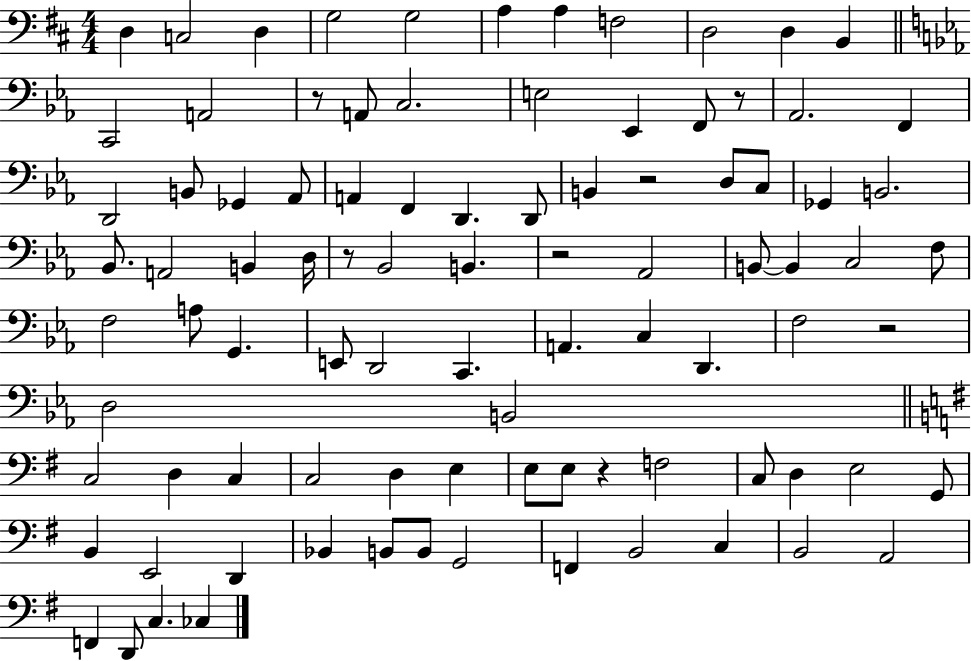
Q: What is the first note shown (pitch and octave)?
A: D3